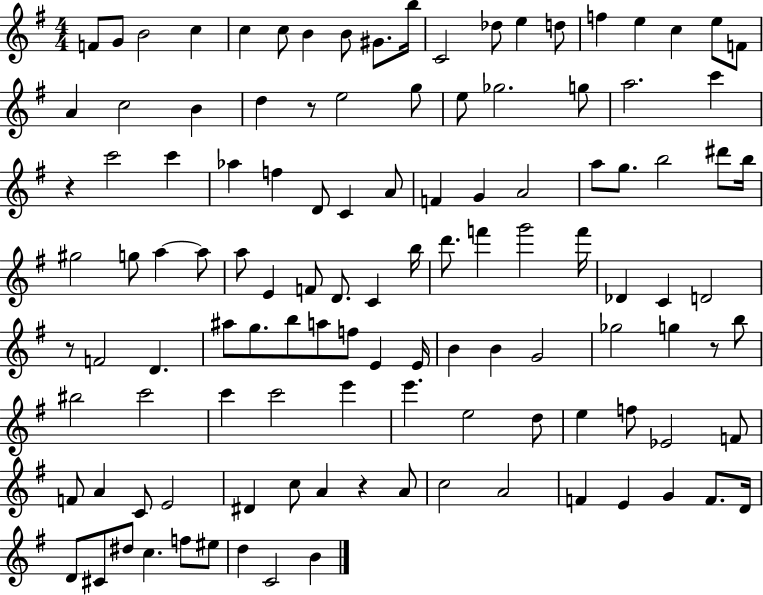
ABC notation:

X:1
T:
M:4/4
L:1/8
K:G
=F G B4 c2 | c2 c B2 B ^G3/2 b/2 | C4 _d e2 =d | =f2 e2 c2 e =F |
A2 c4 B2 | d2 z e4 g | e _g6 =g | a6 c'2 |
z2 c'4 c'2 | _a2 =f2 D C2 =A | =F2 G2 A4 | a g3/2 b4 ^d' b/2 |
^g4 =g a2- a | a E2 =F D3/2 C2 b/2 | d'3/2 =f'2 g'4 =f'/2 | _D2 C2 =D4 |
z =F4 D3 | ^a g3/2 b =a =f E2 E/2 | B2 B2 G4 | _g4 =g2 z b |
^b4 c'4 | c'2 c'4 e'2 | e'3 e4 d | e2 =f _E4 =F |
=F A2 C E4 | ^D2 c A2 z2 A | c4 A4 | =F2 E2 G2 =F3/2 D/2 |
D ^C ^d =c3 =f ^e | d2 C4 B2 |]